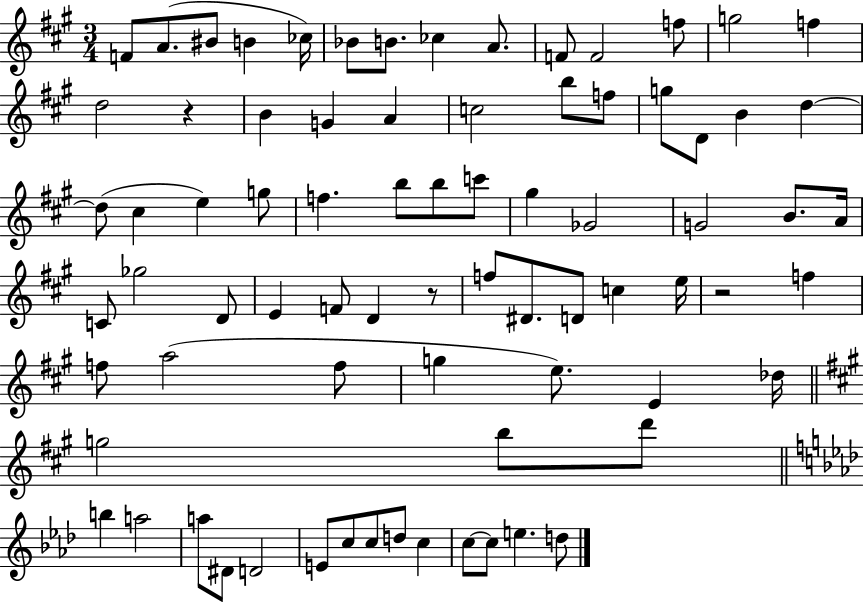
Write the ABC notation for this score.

X:1
T:
M:3/4
L:1/8
K:A
=F (A3/2 ^B =B2 _c/2) | _B =B3/2 _c2 A3/2 | =F =F4 =f | =g4 =f2 |
d4 z2 | B2 =G2 A2 | =c4 b =f | =g D B2 d2- |
(d c2 e2) =g | =f3 b b =c' | g2 _G4 | =G4 B3/2 A/2 |
=C _g4 D | E2 =F D2 z | =f ^D3/2 =D =c2 e/2 | z4 =f2 |
=f (a4 =f | =g2 e3/2) E2 _d/2 ||
K:A
=g4 b d' ||
K:Fm
=b2 =a4 | =a ^D =D4 | =E c c =d c2 | c- c =e3 =d |]